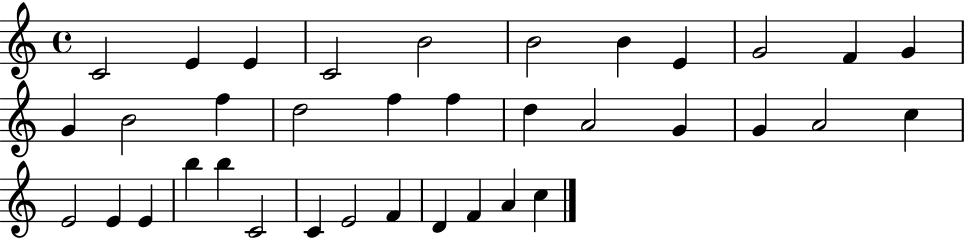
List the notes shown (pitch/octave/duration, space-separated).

C4/h E4/q E4/q C4/h B4/h B4/h B4/q E4/q G4/h F4/q G4/q G4/q B4/h F5/q D5/h F5/q F5/q D5/q A4/h G4/q G4/q A4/h C5/q E4/h E4/q E4/q B5/q B5/q C4/h C4/q E4/h F4/q D4/q F4/q A4/q C5/q